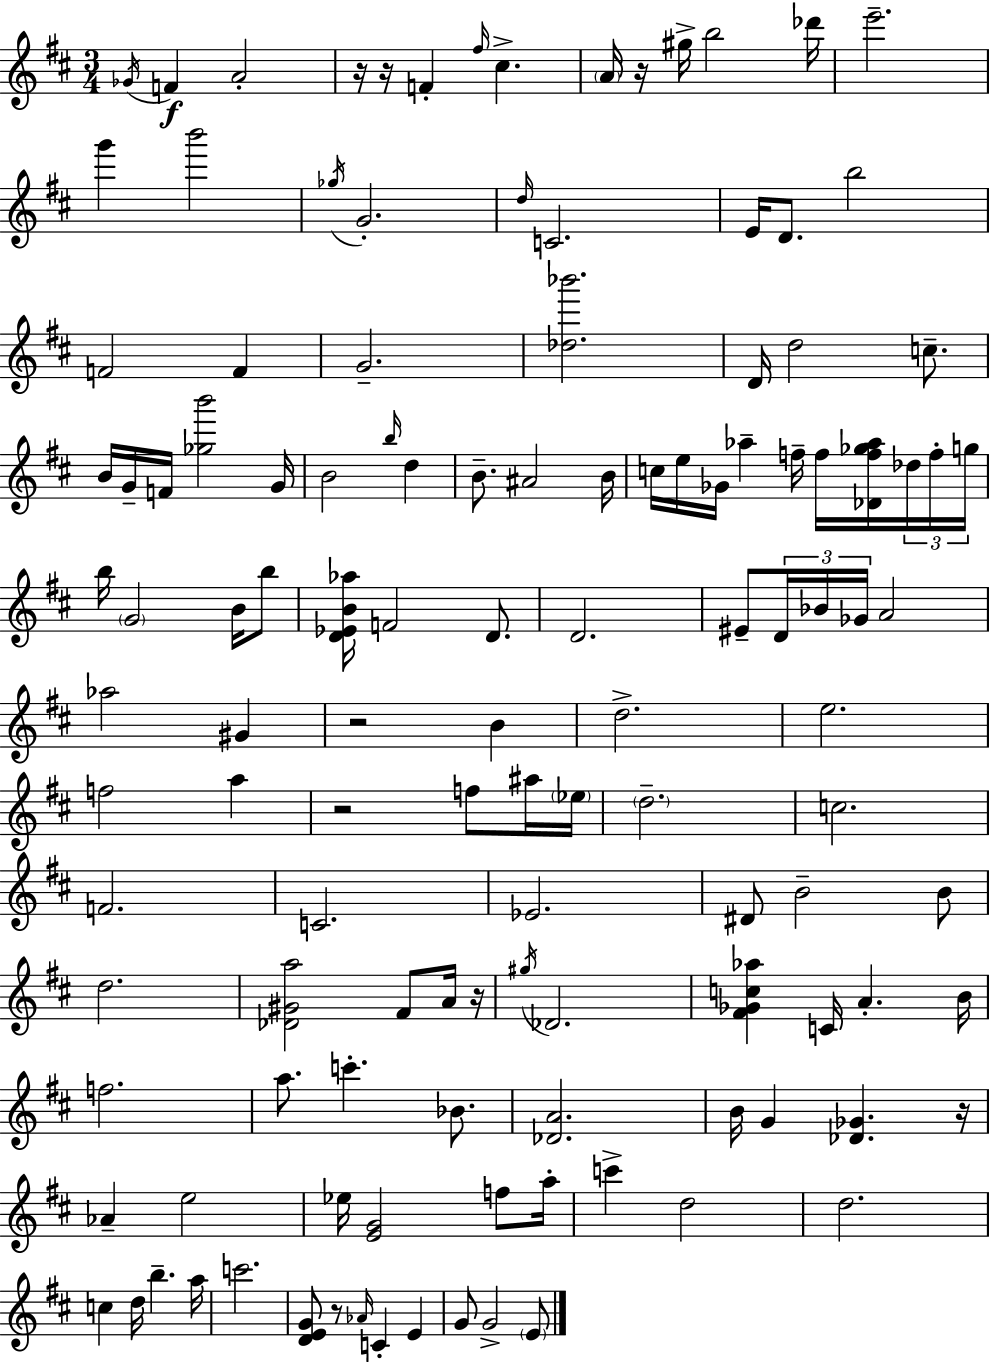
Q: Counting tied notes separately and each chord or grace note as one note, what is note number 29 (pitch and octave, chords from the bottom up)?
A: G4